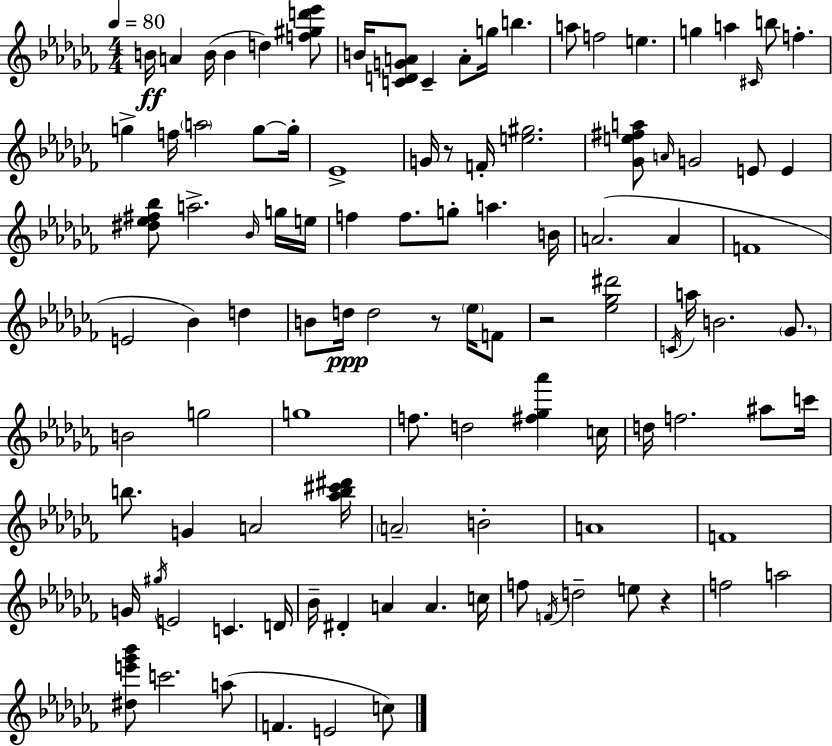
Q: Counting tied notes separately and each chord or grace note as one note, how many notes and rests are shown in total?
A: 105